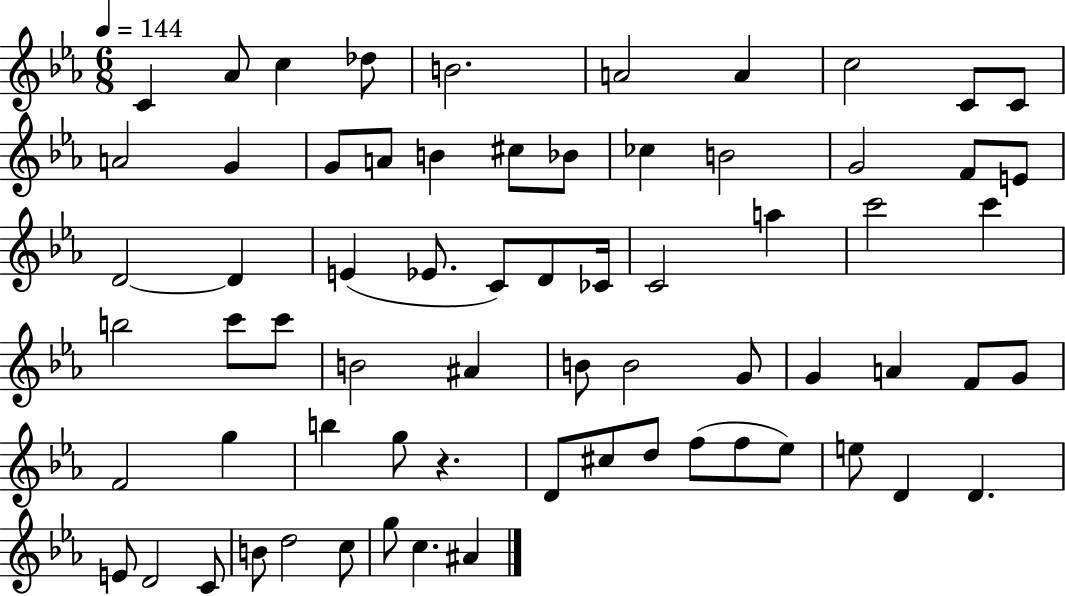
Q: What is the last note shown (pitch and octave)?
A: A#4